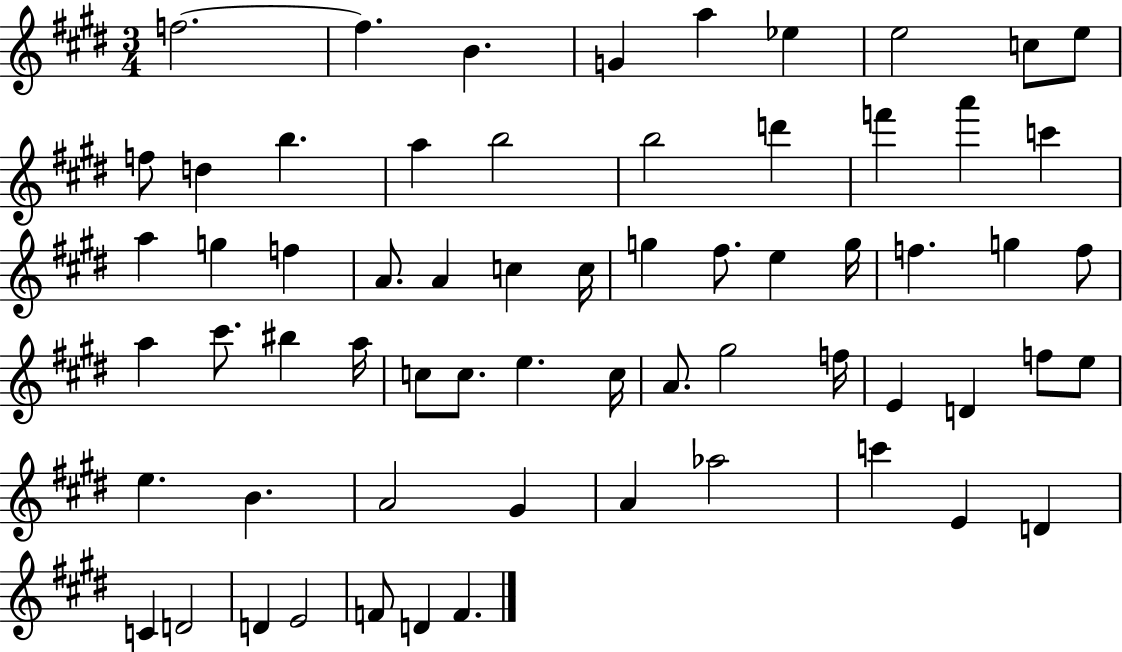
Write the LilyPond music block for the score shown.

{
  \clef treble
  \numericTimeSignature
  \time 3/4
  \key e \major
  f''2.~ | f''4. b'4. | g'4 a''4 ees''4 | e''2 c''8 e''8 | \break f''8 d''4 b''4. | a''4 b''2 | b''2 d'''4 | f'''4 a'''4 c'''4 | \break a''4 g''4 f''4 | a'8. a'4 c''4 c''16 | g''4 fis''8. e''4 g''16 | f''4. g''4 f''8 | \break a''4 cis'''8. bis''4 a''16 | c''8 c''8. e''4. c''16 | a'8. gis''2 f''16 | e'4 d'4 f''8 e''8 | \break e''4. b'4. | a'2 gis'4 | a'4 aes''2 | c'''4 e'4 d'4 | \break c'4 d'2 | d'4 e'2 | f'8 d'4 f'4. | \bar "|."
}